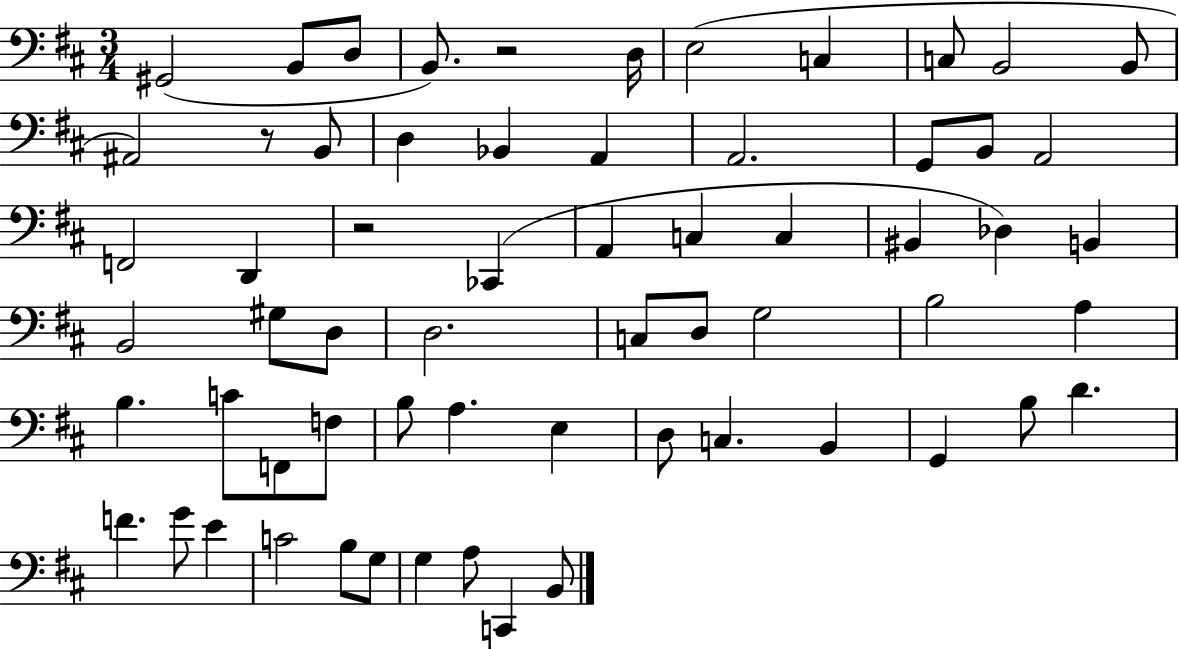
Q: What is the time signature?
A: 3/4